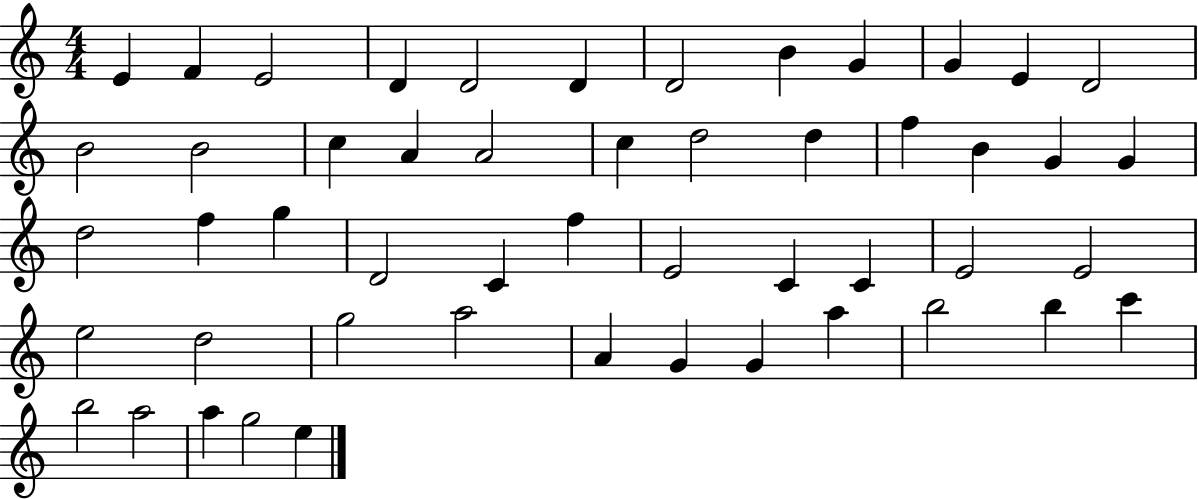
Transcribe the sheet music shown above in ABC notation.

X:1
T:
M:4/4
L:1/8
K:C
E2 F2 E4 | D2 D4 D2 | D4 B2 G2 | G2 E2 D4 |
B4 B4 | c2 A2 A4 | c2 d4 d2 | f2 B2 G2 G2 |
d4 f2 g2 | D4 C2 f2 | E4 C2 C2 | E4 E4 |
e4 d4 | g4 a4 | A2 G2 G2 a2 | b4 b2 c'2 |
b4 a4 | a2 g4 e2 |]